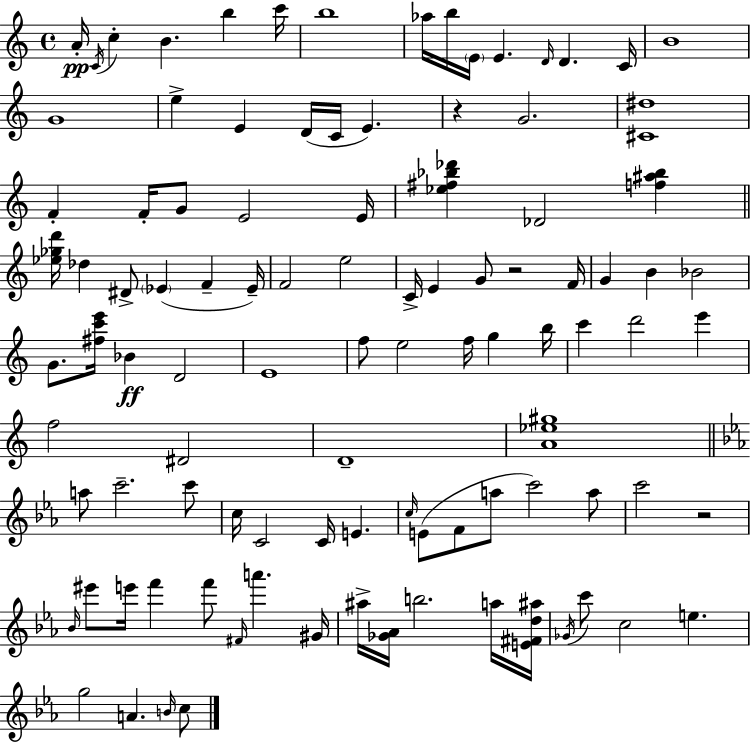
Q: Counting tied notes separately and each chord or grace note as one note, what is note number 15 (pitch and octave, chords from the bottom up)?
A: B4